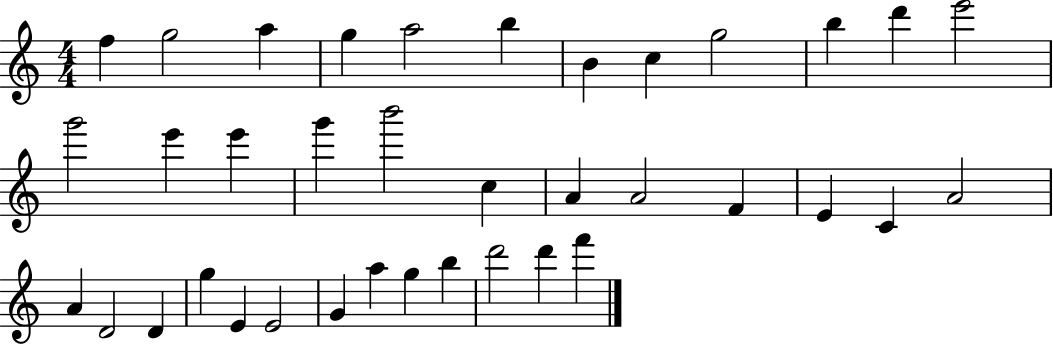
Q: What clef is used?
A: treble